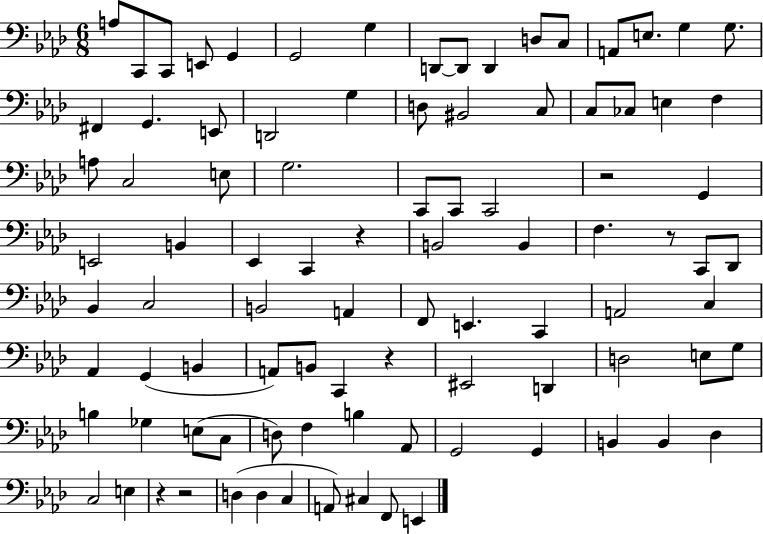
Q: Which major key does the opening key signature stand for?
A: Ab major